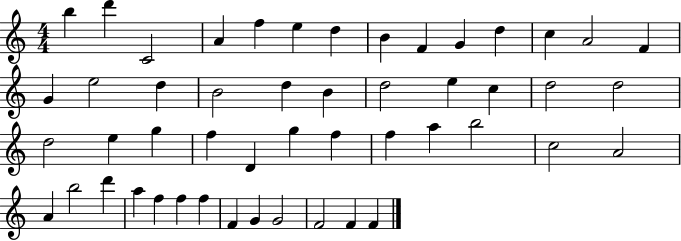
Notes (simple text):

B5/q D6/q C4/h A4/q F5/q E5/q D5/q B4/q F4/q G4/q D5/q C5/q A4/h F4/q G4/q E5/h D5/q B4/h D5/q B4/q D5/h E5/q C5/q D5/h D5/h D5/h E5/q G5/q F5/q D4/q G5/q F5/q F5/q A5/q B5/h C5/h A4/h A4/q B5/h D6/q A5/q F5/q F5/q F5/q F4/q G4/q G4/h F4/h F4/q F4/q